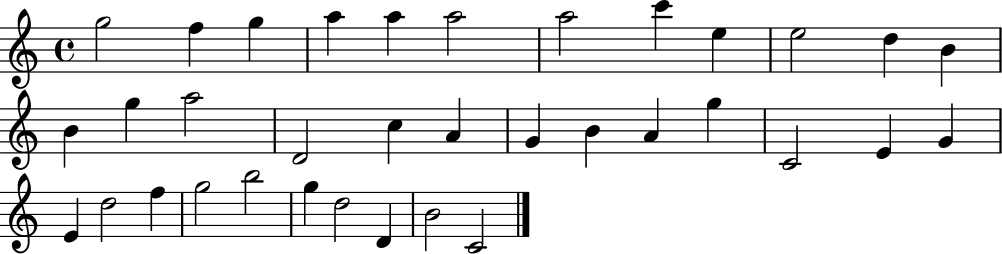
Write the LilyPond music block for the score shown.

{
  \clef treble
  \time 4/4
  \defaultTimeSignature
  \key c \major
  g''2 f''4 g''4 | a''4 a''4 a''2 | a''2 c'''4 e''4 | e''2 d''4 b'4 | \break b'4 g''4 a''2 | d'2 c''4 a'4 | g'4 b'4 a'4 g''4 | c'2 e'4 g'4 | \break e'4 d''2 f''4 | g''2 b''2 | g''4 d''2 d'4 | b'2 c'2 | \break \bar "|."
}